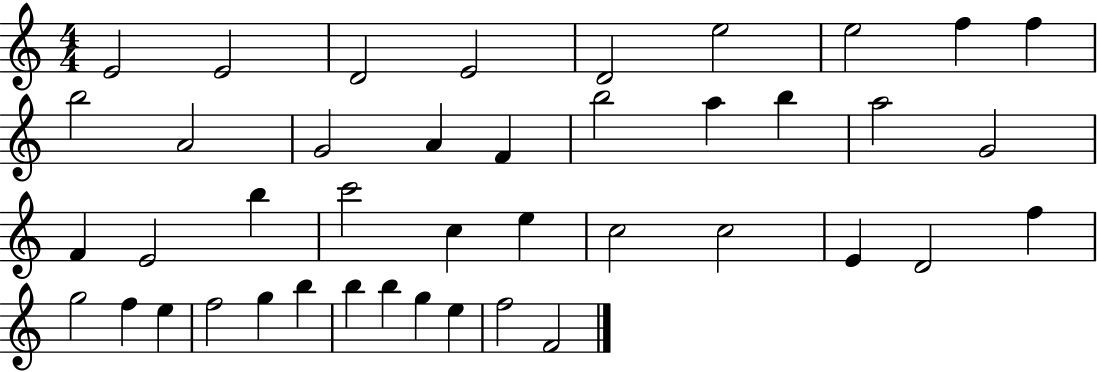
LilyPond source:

{
  \clef treble
  \numericTimeSignature
  \time 4/4
  \key c \major
  e'2 e'2 | d'2 e'2 | d'2 e''2 | e''2 f''4 f''4 | \break b''2 a'2 | g'2 a'4 f'4 | b''2 a''4 b''4 | a''2 g'2 | \break f'4 e'2 b''4 | c'''2 c''4 e''4 | c''2 c''2 | e'4 d'2 f''4 | \break g''2 f''4 e''4 | f''2 g''4 b''4 | b''4 b''4 g''4 e''4 | f''2 f'2 | \break \bar "|."
}